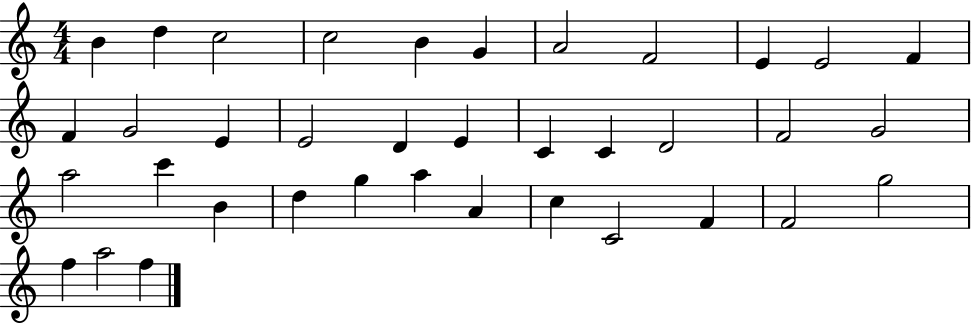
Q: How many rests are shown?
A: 0